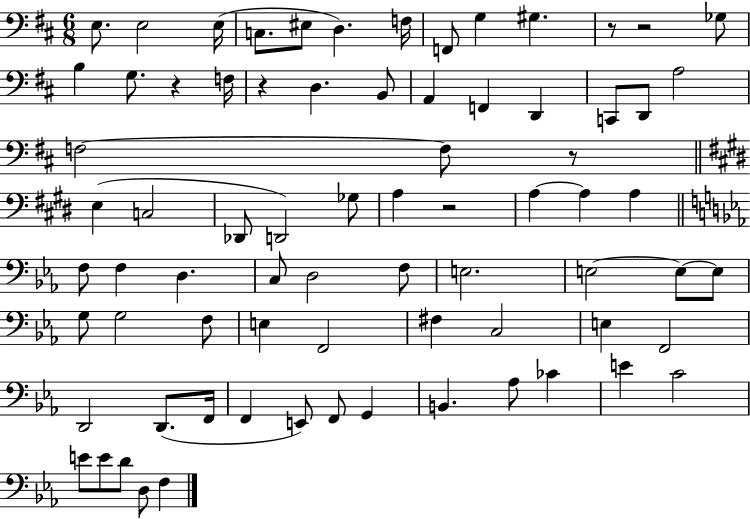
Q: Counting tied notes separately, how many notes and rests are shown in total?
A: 75